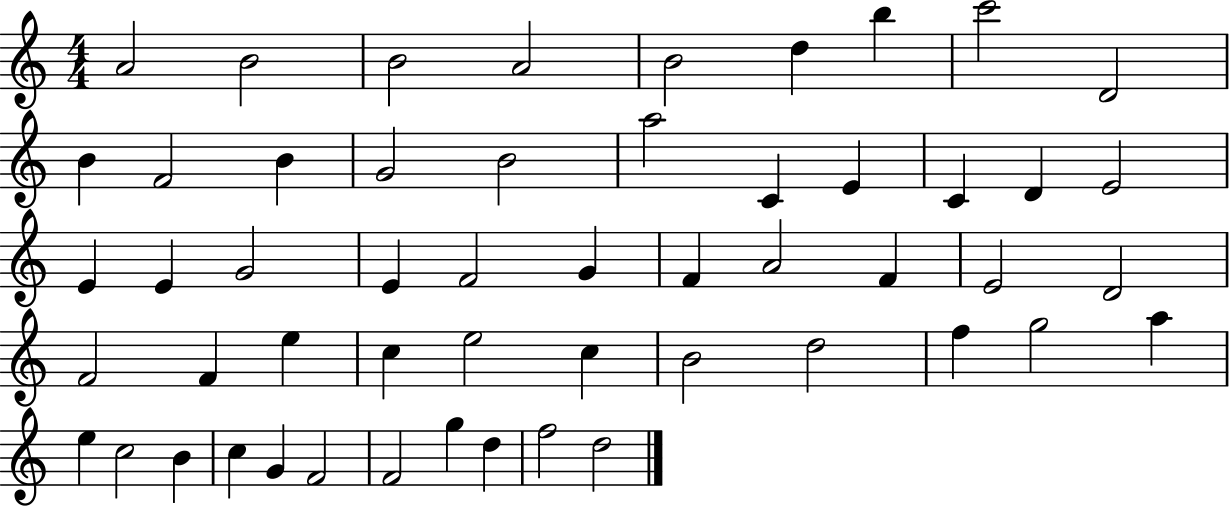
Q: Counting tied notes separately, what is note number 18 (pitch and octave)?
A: C4